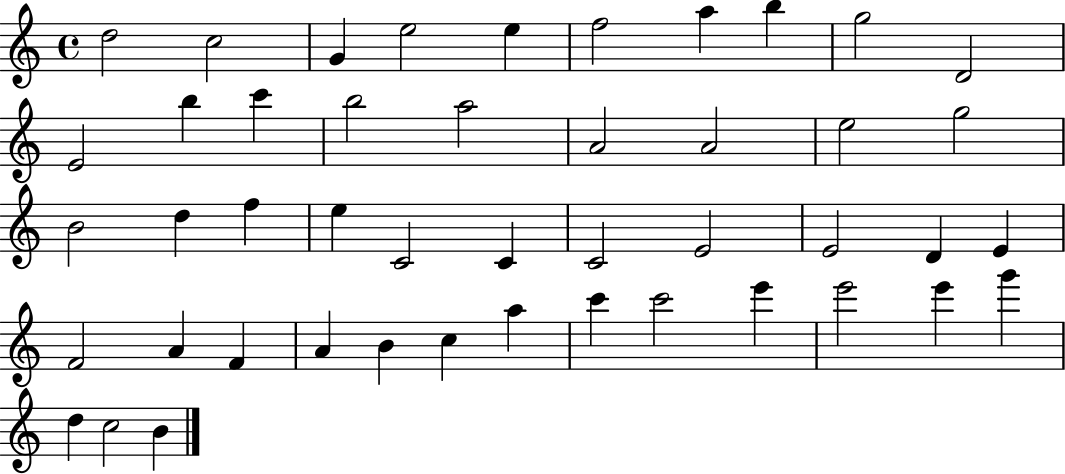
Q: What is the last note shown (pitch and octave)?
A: B4